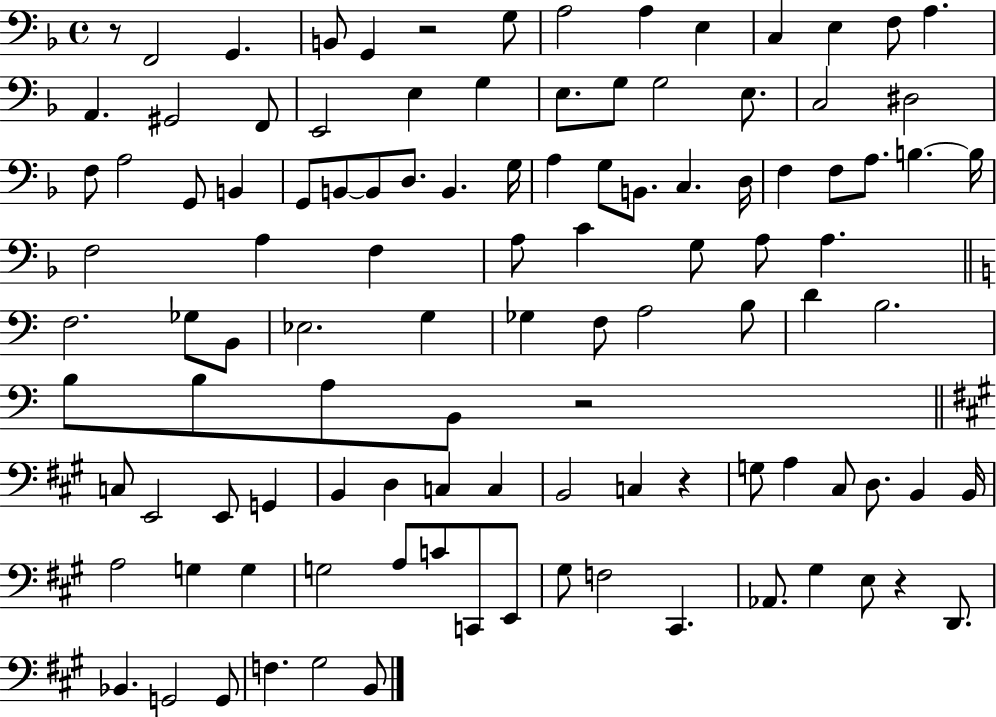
{
  \clef bass
  \time 4/4
  \defaultTimeSignature
  \key f \major
  r8 f,2 g,4. | b,8 g,4 r2 g8 | a2 a4 e4 | c4 e4 f8 a4. | \break a,4. gis,2 f,8 | e,2 e4 g4 | e8. g8 g2 e8. | c2 dis2 | \break f8 a2 g,8 b,4 | g,8 b,8~ b,8 d8. b,4. g16 | a4 g8 b,8. c4. d16 | f4 f8 a8. b4.~ b16 | \break f2 a4 f4 | a8 c'4 g8 a8 a4. | \bar "||" \break \key c \major f2. ges8 b,8 | ees2. g4 | ges4 f8 a2 b8 | d'4 b2. | \break b8 b8 a8 b,8 r2 | \bar "||" \break \key a \major c8 e,2 e,8 g,4 | b,4 d4 c4 c4 | b,2 c4 r4 | g8 a4 cis8 d8. b,4 b,16 | \break a2 g4 g4 | g2 a8 c'8 c,8 e,8 | gis8 f2 cis,4. | aes,8. gis4 e8 r4 d,8. | \break bes,4. g,2 g,8 | f4. gis2 b,8 | \bar "|."
}